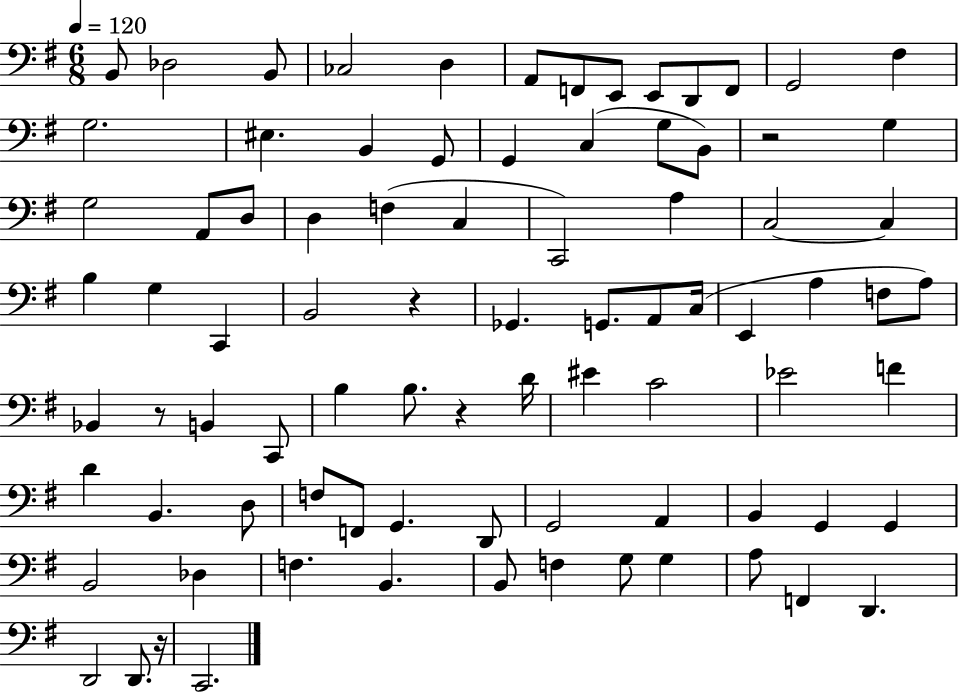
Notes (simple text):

B2/e Db3/h B2/e Cb3/h D3/q A2/e F2/e E2/e E2/e D2/e F2/e G2/h F#3/q G3/h. E#3/q. B2/q G2/e G2/q C3/q G3/e B2/e R/h G3/q G3/h A2/e D3/e D3/q F3/q C3/q C2/h A3/q C3/h C3/q B3/q G3/q C2/q B2/h R/q Gb2/q. G2/e. A2/e C3/s E2/q A3/q F3/e A3/e Bb2/q R/e B2/q C2/e B3/q B3/e. R/q D4/s E#4/q C4/h Eb4/h F4/q D4/q B2/q. D3/e F3/e F2/e G2/q. D2/e G2/h A2/q B2/q G2/q G2/q B2/h Db3/q F3/q. B2/q. B2/e F3/q G3/e G3/q A3/e F2/q D2/q. D2/h D2/e. R/s C2/h.